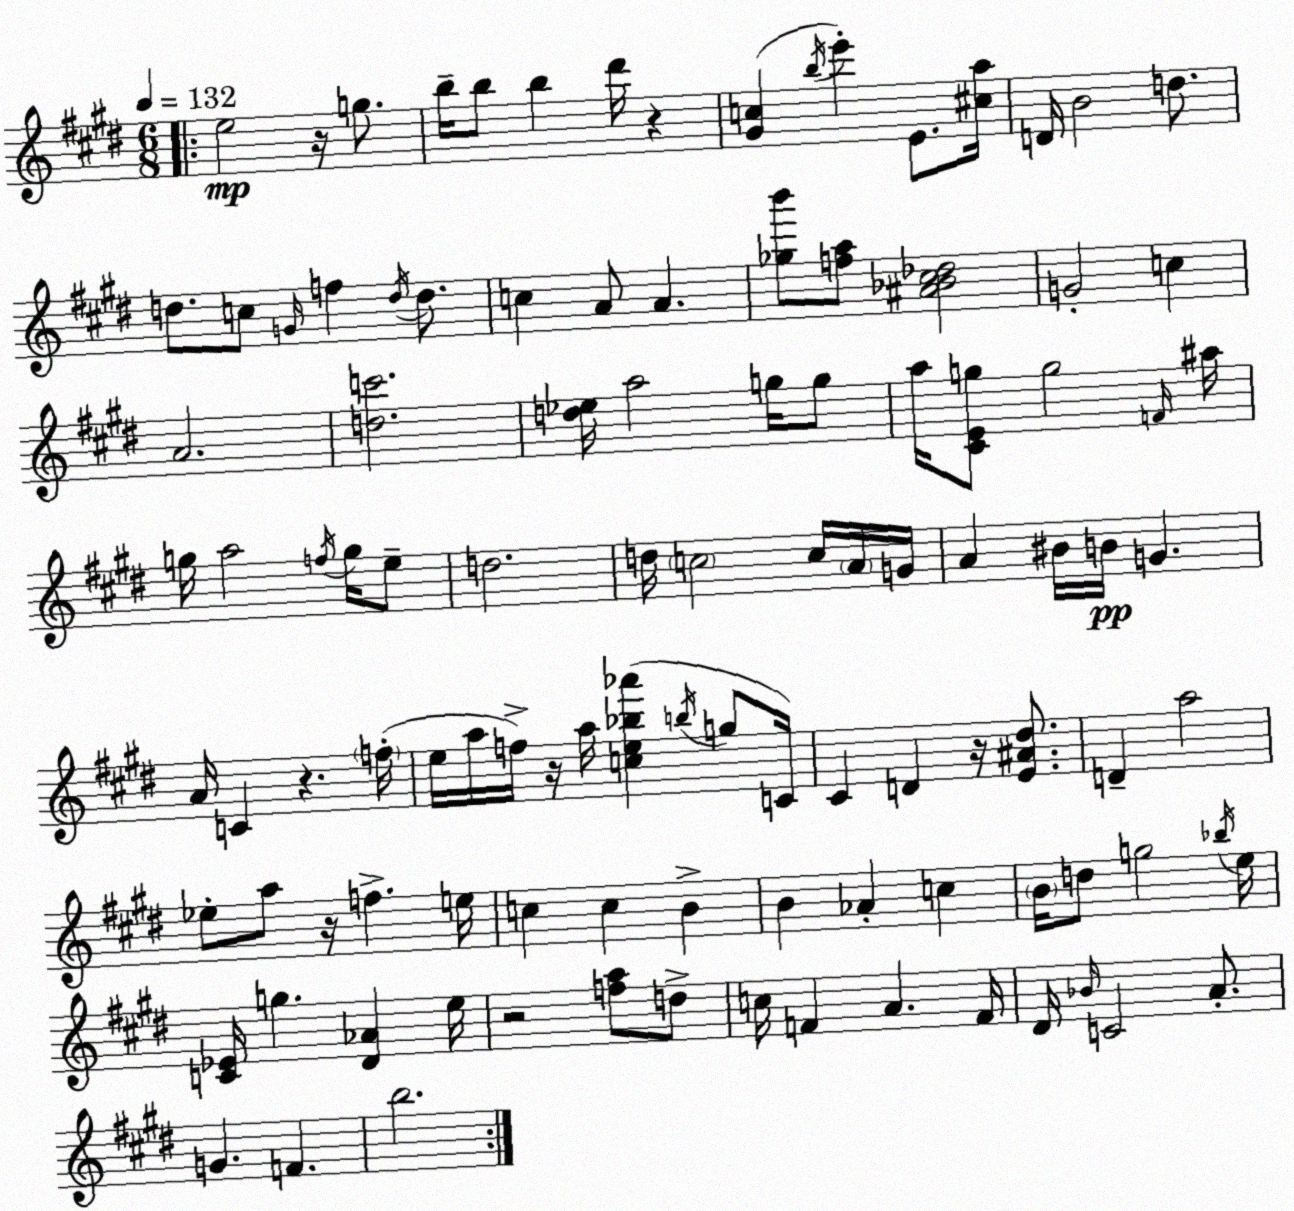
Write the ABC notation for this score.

X:1
T:
M:6/8
L:1/8
Q:1/4=132
K:E
|: !mp!e4 z/2 =g3/2 | !tenuto!b/2 b b2 d'/2 z2 | ([G=c]2 {/b/2} .e'2) E3/2 [^ca]/2 | =D/2 B4 =d3/2 |
=d3/2 =c {=G/2} =f2 {/=d/2} =d3/2 | =c2 A A3 | [_gb'] [=fa] [^A_Bc_d]4 | .=G4 =c2 |
A6 | [=d=c']6 | [=d_e]/2 a4 =g/2 =g | a/2 [CE=g] =g4 {=F/2} ^a/2 |
=g/2 a4 {/=f/2} =g/2 !tenuto!e | =d6 | =d/2 =c4 =c/2 A/2 =G/2 | A2 ^B/2 !pp!=B/2 =G3 |
A/2 =C2 z3 (.=f/2 | e/2 a/2 !accent!=f/2) z/2 a/2 ([=ce_b_a']2 {/=b/2} =g =C/2) | C2 =D2 z/2 [E^A^d]3/2 | !tenuto!=D2 a4 |
._e a z/2 !accent!=f3 =e/2 | =c2 =c2 !accent!B2 | B2 ._A2 =c2 | B/2 =d =g4 {/_b/2} e/2 |
[=C_E]/2 =g3 [D_A]2 =e/2 | z4 [=fa] !accent!=d | =c/2 =F2 A3 =F/2 | D/2 {_B/2} =C4 .A3/2 |
=G3 =F3 | b6 :|